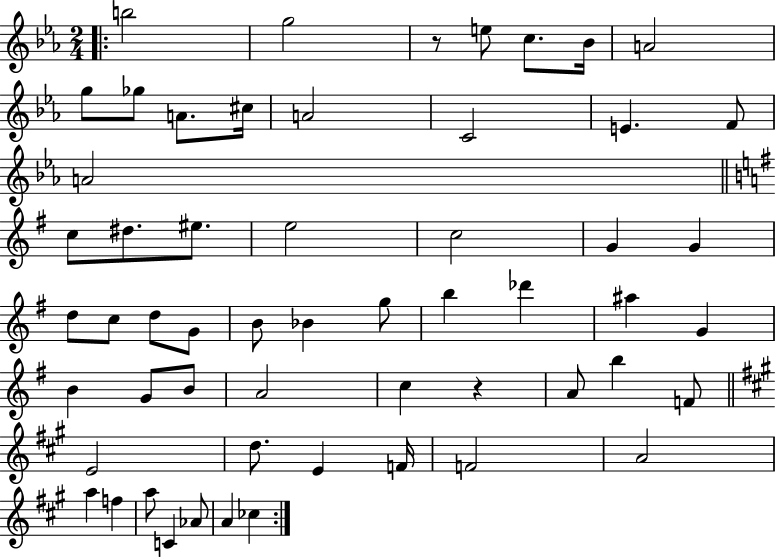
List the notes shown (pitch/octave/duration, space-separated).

B5/h G5/h R/e E5/e C5/e. Bb4/s A4/h G5/e Gb5/e A4/e. C#5/s A4/h C4/h E4/q. F4/e A4/h C5/e D#5/e. E#5/e. E5/h C5/h G4/q G4/q D5/e C5/e D5/e G4/e B4/e Bb4/q G5/e B5/q Db6/q A#5/q G4/q B4/q G4/e B4/e A4/h C5/q R/q A4/e B5/q F4/e E4/h D5/e. E4/q F4/s F4/h A4/h A5/q F5/q A5/e C4/q Ab4/e A4/q Cb5/q